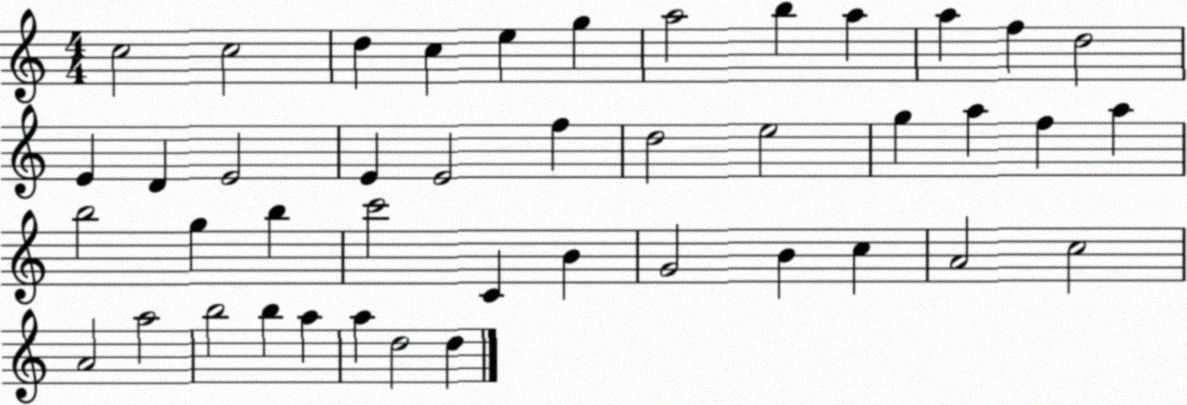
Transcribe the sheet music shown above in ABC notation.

X:1
T:
M:4/4
L:1/8
K:C
c4 c4 | d2 c2 e2 g2 | a4 b2 a2 | a2 f2 d4 |
E2 D2 E4 | E2 E4 f2 | d4 e4 | g2 a2 f2 a2 |
b4 g2 b2 | c'4 C2 B2 | G4 B2 c2 | A4 c4 |
A4 a4 | b4 b2 a2 | a2 d4 d2 |]